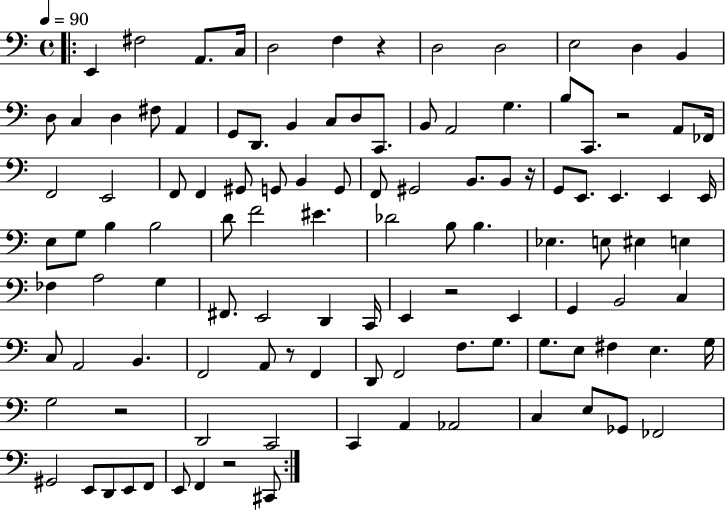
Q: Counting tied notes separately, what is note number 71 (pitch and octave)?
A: B2